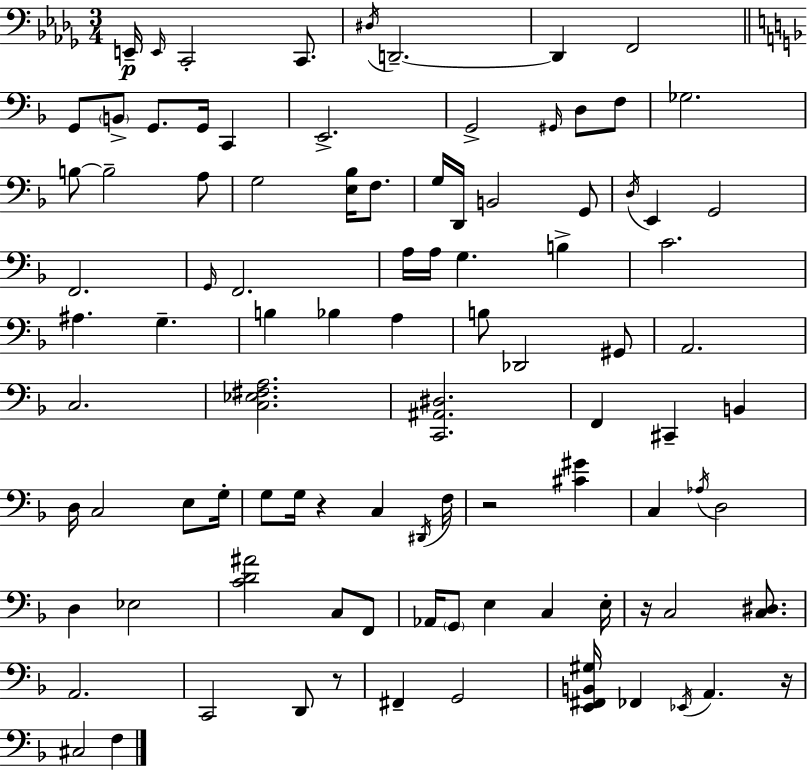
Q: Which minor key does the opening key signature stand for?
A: Bb minor